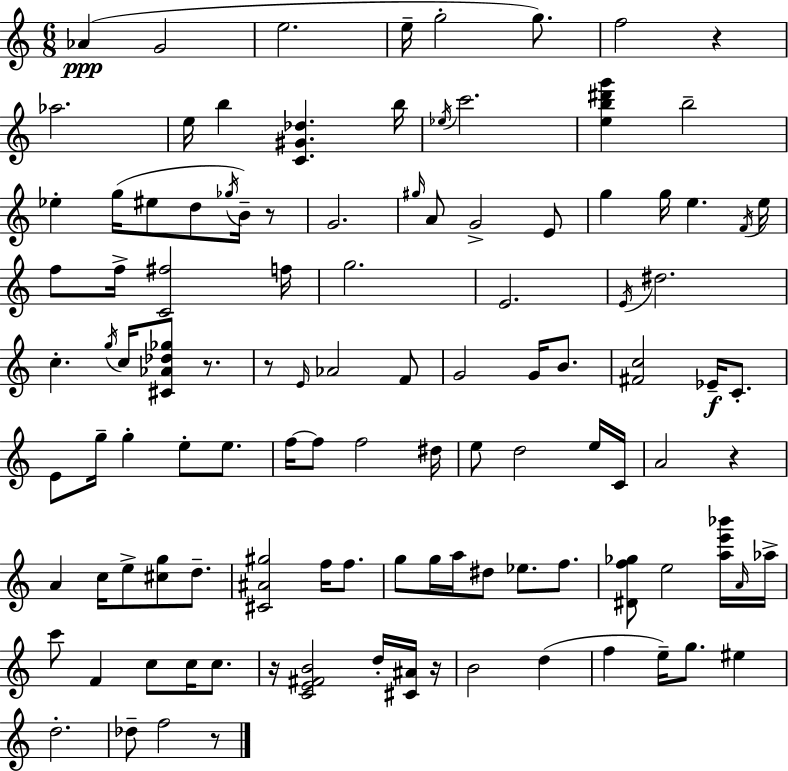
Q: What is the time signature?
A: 6/8